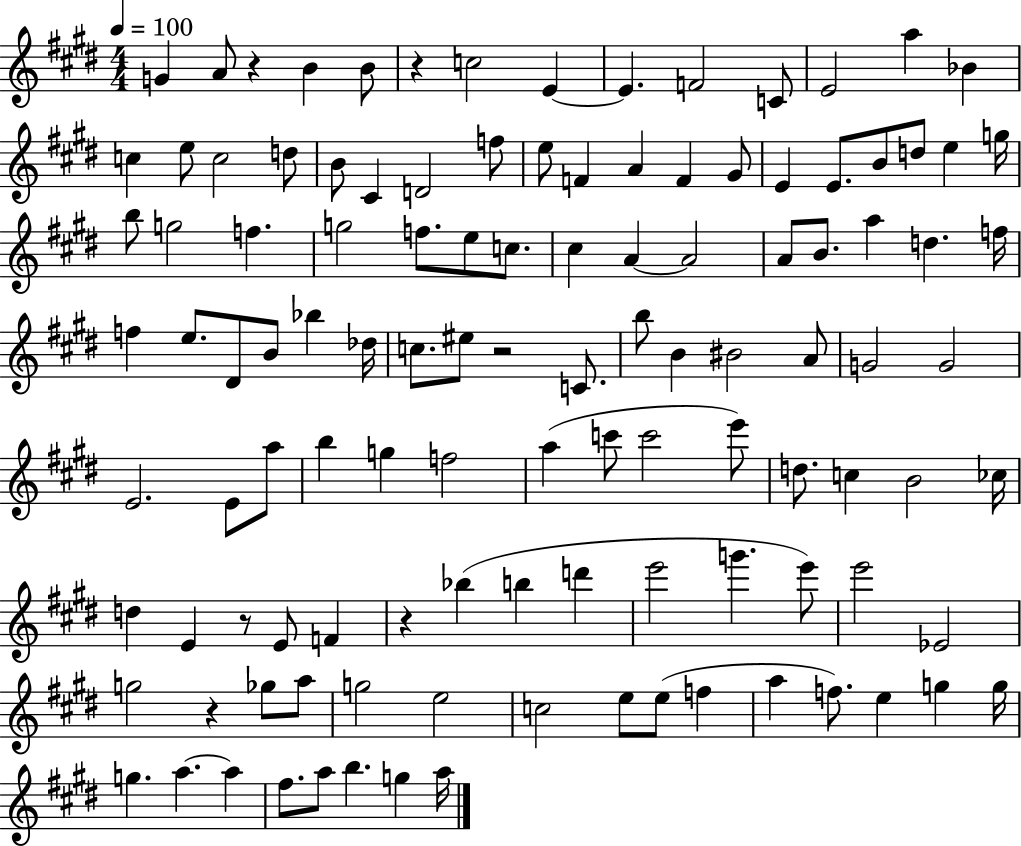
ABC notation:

X:1
T:
M:4/4
L:1/8
Q:1/4=100
K:E
=G2 A z2 B2 B | z2 =c4 E2- | E3 =F4 =C | E4 a2 _B2 |
=c2 e =c4 =d | B C2 =D4 =f | e =F2 A2 =F2 G | E2 E3/2 B =d e2 =g/2 |
b =g4 =f3 | =g4 =f3/2 e =c3/2 | c2 A2- A4 | A B3/2 a2 =d3 =f/2 |
=f2 e3/2 D B _b2 _d/2 | =c3/2 ^e z4 =C3/2 | b B2 ^B4 A | =G4 =G4 |
E6 E a | b2 =g2 =f4 | (a2 =c' =c'4 e') | =d3/2 =c2 B4 _c/2 |
=d2 E2 z E =F2 | z2 (_b2 =b2 =d'2 | e'4 =g'3 e') | e'4 _E4 |
=g4 z2 _g a | =g4 e4 | =c4 e (e =f2 | a2 =f3/2) e2 =g2 =g/2 |
=g3 a3- a2 | f3/2 a b3 =g2 a/2 |]